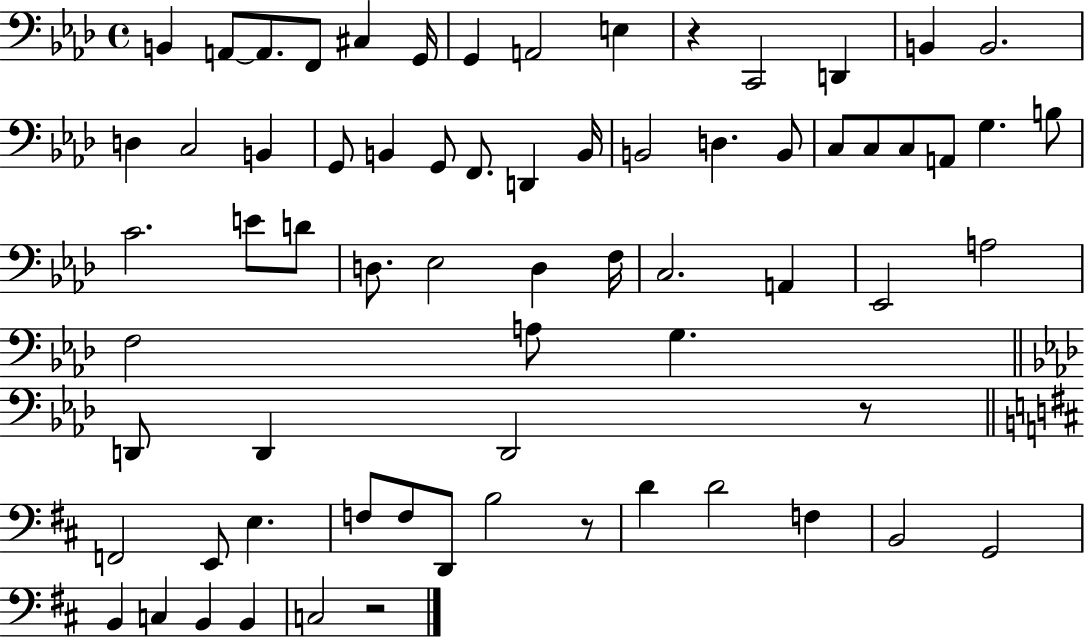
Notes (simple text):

B2/q A2/e A2/e. F2/e C#3/q G2/s G2/q A2/h E3/q R/q C2/h D2/q B2/q B2/h. D3/q C3/h B2/q G2/e B2/q G2/e F2/e. D2/q B2/s B2/h D3/q. B2/e C3/e C3/e C3/e A2/e G3/q. B3/e C4/h. E4/e D4/e D3/e. Eb3/h D3/q F3/s C3/h. A2/q Eb2/h A3/h F3/h A3/e G3/q. D2/e D2/q D2/h R/e F2/h E2/e E3/q. F3/e F3/e D2/e B3/h R/e D4/q D4/h F3/q B2/h G2/h B2/q C3/q B2/q B2/q C3/h R/h